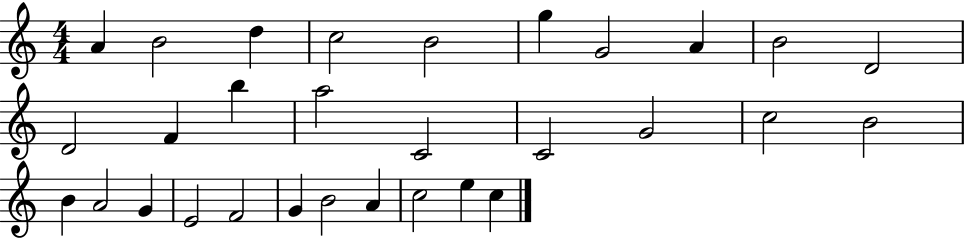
X:1
T:
M:4/4
L:1/8
K:C
A2 B4 d2 | c4 B4 | g2 G4 A2 | B4 D4 |
D4 F2 b2 | a4 C4 | C4 G4 | c4 B4 |
B2 A4 G2 | E4 F4 | G2 B4 A2 | c4 e2 c2 |]